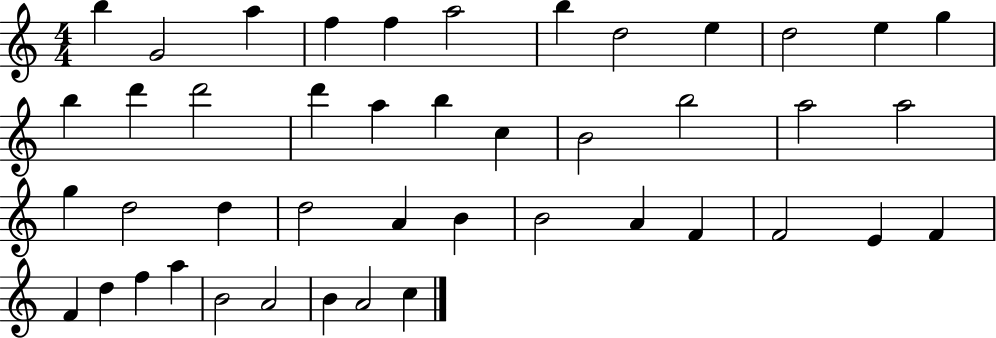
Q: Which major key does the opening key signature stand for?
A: C major